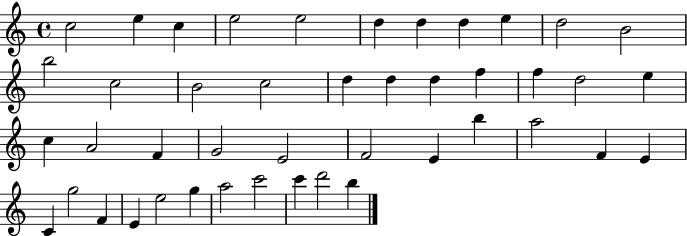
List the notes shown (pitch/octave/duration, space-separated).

C5/h E5/q C5/q E5/h E5/h D5/q D5/q D5/q E5/q D5/h B4/h B5/h C5/h B4/h C5/h D5/q D5/q D5/q F5/q F5/q D5/h E5/q C5/q A4/h F4/q G4/h E4/h F4/h E4/q B5/q A5/h F4/q E4/q C4/q G5/h F4/q E4/q E5/h G5/q A5/h C6/h C6/q D6/h B5/q